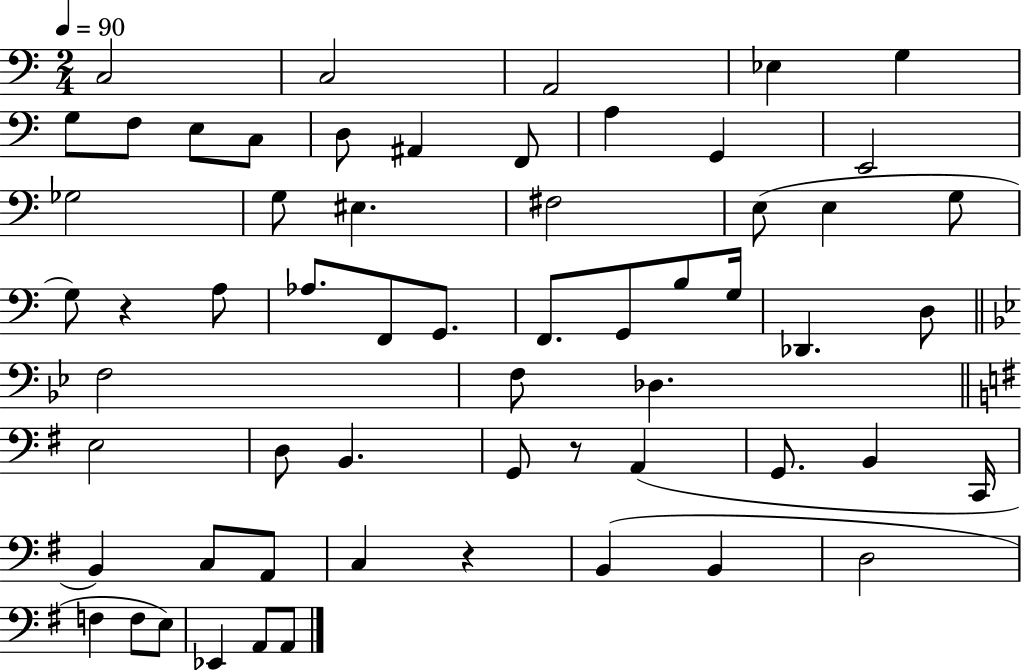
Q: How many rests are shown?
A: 3